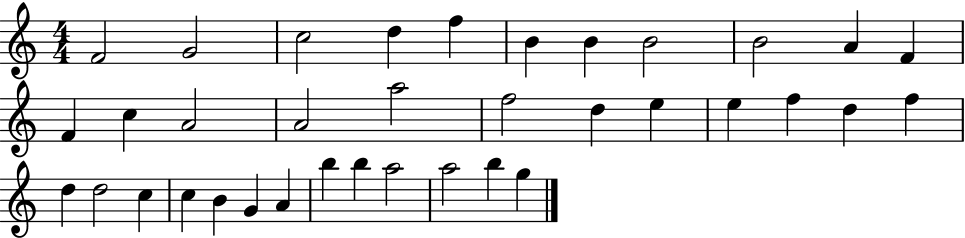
X:1
T:
M:4/4
L:1/8
K:C
F4 G4 | c4 d2 f2 | B2 B2 B4 | B4 A2 F2 |
F2 c2 A4 | A4 a4 | f4 d2 e2 | e2 f2 d2 f2 |
d2 d4 c2 | c2 B2 G2 A2 | b2 b2 a4 | a4 b2 g2 |]